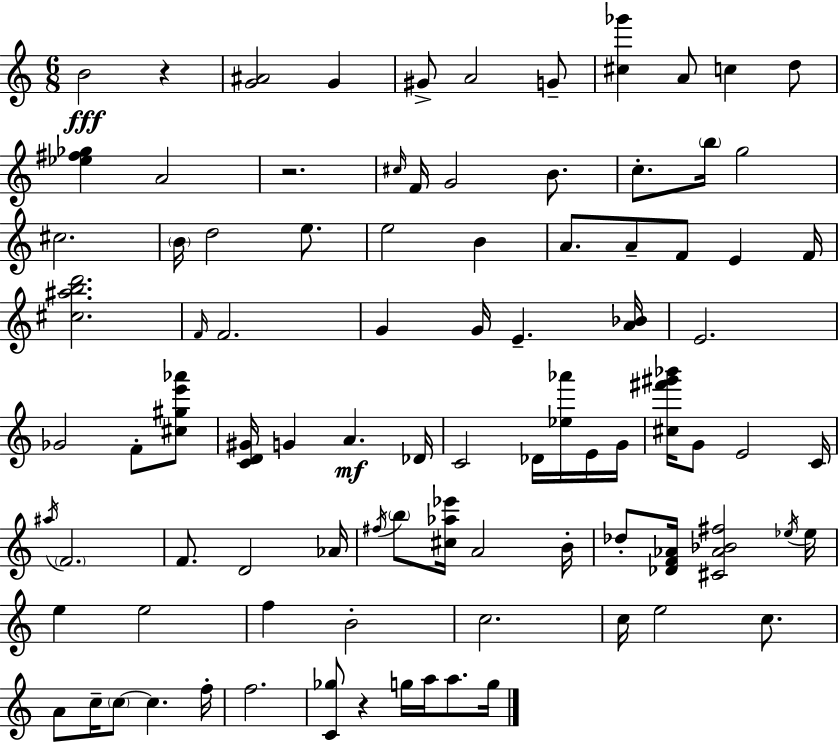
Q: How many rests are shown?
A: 3